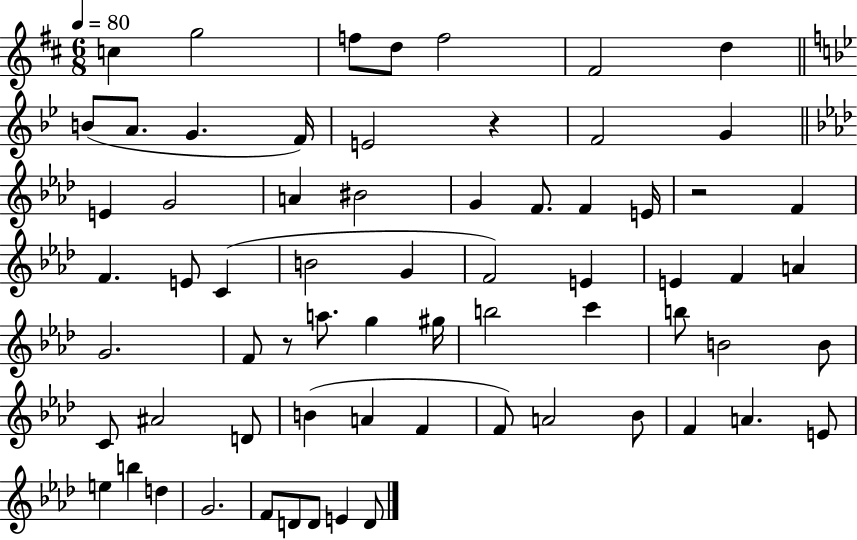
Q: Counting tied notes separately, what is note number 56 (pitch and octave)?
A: E5